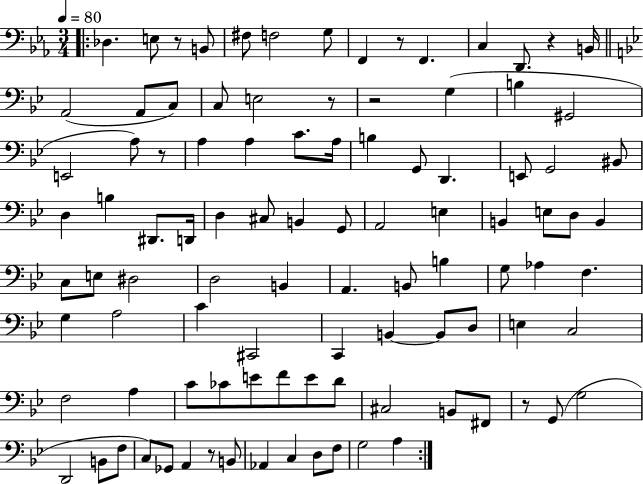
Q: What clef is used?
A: bass